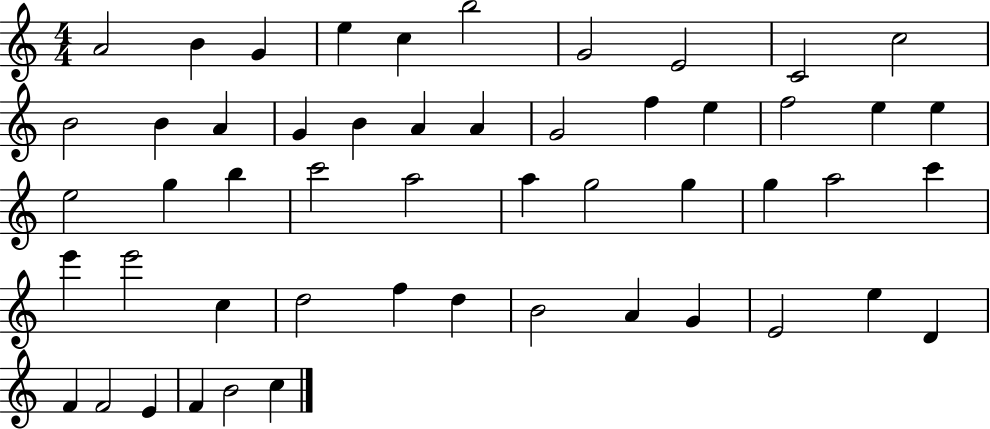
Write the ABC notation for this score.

X:1
T:
M:4/4
L:1/8
K:C
A4 B2 G2 | e2 c2 b4 | G4 E4 | C4 c4 |
B4 B2 A2 | G2 B2 A2 A2 | G4 f2 e2 | f4 e2 e2 |
e4 g2 b2 | c'4 a4 | a2 g4 g2 | g2 a4 c'2 |
e'2 e'4 c2 | d4 f2 d2 | B4 A2 G2 | E4 e2 D2 |
F2 F4 E2 | F2 B4 c2 |]